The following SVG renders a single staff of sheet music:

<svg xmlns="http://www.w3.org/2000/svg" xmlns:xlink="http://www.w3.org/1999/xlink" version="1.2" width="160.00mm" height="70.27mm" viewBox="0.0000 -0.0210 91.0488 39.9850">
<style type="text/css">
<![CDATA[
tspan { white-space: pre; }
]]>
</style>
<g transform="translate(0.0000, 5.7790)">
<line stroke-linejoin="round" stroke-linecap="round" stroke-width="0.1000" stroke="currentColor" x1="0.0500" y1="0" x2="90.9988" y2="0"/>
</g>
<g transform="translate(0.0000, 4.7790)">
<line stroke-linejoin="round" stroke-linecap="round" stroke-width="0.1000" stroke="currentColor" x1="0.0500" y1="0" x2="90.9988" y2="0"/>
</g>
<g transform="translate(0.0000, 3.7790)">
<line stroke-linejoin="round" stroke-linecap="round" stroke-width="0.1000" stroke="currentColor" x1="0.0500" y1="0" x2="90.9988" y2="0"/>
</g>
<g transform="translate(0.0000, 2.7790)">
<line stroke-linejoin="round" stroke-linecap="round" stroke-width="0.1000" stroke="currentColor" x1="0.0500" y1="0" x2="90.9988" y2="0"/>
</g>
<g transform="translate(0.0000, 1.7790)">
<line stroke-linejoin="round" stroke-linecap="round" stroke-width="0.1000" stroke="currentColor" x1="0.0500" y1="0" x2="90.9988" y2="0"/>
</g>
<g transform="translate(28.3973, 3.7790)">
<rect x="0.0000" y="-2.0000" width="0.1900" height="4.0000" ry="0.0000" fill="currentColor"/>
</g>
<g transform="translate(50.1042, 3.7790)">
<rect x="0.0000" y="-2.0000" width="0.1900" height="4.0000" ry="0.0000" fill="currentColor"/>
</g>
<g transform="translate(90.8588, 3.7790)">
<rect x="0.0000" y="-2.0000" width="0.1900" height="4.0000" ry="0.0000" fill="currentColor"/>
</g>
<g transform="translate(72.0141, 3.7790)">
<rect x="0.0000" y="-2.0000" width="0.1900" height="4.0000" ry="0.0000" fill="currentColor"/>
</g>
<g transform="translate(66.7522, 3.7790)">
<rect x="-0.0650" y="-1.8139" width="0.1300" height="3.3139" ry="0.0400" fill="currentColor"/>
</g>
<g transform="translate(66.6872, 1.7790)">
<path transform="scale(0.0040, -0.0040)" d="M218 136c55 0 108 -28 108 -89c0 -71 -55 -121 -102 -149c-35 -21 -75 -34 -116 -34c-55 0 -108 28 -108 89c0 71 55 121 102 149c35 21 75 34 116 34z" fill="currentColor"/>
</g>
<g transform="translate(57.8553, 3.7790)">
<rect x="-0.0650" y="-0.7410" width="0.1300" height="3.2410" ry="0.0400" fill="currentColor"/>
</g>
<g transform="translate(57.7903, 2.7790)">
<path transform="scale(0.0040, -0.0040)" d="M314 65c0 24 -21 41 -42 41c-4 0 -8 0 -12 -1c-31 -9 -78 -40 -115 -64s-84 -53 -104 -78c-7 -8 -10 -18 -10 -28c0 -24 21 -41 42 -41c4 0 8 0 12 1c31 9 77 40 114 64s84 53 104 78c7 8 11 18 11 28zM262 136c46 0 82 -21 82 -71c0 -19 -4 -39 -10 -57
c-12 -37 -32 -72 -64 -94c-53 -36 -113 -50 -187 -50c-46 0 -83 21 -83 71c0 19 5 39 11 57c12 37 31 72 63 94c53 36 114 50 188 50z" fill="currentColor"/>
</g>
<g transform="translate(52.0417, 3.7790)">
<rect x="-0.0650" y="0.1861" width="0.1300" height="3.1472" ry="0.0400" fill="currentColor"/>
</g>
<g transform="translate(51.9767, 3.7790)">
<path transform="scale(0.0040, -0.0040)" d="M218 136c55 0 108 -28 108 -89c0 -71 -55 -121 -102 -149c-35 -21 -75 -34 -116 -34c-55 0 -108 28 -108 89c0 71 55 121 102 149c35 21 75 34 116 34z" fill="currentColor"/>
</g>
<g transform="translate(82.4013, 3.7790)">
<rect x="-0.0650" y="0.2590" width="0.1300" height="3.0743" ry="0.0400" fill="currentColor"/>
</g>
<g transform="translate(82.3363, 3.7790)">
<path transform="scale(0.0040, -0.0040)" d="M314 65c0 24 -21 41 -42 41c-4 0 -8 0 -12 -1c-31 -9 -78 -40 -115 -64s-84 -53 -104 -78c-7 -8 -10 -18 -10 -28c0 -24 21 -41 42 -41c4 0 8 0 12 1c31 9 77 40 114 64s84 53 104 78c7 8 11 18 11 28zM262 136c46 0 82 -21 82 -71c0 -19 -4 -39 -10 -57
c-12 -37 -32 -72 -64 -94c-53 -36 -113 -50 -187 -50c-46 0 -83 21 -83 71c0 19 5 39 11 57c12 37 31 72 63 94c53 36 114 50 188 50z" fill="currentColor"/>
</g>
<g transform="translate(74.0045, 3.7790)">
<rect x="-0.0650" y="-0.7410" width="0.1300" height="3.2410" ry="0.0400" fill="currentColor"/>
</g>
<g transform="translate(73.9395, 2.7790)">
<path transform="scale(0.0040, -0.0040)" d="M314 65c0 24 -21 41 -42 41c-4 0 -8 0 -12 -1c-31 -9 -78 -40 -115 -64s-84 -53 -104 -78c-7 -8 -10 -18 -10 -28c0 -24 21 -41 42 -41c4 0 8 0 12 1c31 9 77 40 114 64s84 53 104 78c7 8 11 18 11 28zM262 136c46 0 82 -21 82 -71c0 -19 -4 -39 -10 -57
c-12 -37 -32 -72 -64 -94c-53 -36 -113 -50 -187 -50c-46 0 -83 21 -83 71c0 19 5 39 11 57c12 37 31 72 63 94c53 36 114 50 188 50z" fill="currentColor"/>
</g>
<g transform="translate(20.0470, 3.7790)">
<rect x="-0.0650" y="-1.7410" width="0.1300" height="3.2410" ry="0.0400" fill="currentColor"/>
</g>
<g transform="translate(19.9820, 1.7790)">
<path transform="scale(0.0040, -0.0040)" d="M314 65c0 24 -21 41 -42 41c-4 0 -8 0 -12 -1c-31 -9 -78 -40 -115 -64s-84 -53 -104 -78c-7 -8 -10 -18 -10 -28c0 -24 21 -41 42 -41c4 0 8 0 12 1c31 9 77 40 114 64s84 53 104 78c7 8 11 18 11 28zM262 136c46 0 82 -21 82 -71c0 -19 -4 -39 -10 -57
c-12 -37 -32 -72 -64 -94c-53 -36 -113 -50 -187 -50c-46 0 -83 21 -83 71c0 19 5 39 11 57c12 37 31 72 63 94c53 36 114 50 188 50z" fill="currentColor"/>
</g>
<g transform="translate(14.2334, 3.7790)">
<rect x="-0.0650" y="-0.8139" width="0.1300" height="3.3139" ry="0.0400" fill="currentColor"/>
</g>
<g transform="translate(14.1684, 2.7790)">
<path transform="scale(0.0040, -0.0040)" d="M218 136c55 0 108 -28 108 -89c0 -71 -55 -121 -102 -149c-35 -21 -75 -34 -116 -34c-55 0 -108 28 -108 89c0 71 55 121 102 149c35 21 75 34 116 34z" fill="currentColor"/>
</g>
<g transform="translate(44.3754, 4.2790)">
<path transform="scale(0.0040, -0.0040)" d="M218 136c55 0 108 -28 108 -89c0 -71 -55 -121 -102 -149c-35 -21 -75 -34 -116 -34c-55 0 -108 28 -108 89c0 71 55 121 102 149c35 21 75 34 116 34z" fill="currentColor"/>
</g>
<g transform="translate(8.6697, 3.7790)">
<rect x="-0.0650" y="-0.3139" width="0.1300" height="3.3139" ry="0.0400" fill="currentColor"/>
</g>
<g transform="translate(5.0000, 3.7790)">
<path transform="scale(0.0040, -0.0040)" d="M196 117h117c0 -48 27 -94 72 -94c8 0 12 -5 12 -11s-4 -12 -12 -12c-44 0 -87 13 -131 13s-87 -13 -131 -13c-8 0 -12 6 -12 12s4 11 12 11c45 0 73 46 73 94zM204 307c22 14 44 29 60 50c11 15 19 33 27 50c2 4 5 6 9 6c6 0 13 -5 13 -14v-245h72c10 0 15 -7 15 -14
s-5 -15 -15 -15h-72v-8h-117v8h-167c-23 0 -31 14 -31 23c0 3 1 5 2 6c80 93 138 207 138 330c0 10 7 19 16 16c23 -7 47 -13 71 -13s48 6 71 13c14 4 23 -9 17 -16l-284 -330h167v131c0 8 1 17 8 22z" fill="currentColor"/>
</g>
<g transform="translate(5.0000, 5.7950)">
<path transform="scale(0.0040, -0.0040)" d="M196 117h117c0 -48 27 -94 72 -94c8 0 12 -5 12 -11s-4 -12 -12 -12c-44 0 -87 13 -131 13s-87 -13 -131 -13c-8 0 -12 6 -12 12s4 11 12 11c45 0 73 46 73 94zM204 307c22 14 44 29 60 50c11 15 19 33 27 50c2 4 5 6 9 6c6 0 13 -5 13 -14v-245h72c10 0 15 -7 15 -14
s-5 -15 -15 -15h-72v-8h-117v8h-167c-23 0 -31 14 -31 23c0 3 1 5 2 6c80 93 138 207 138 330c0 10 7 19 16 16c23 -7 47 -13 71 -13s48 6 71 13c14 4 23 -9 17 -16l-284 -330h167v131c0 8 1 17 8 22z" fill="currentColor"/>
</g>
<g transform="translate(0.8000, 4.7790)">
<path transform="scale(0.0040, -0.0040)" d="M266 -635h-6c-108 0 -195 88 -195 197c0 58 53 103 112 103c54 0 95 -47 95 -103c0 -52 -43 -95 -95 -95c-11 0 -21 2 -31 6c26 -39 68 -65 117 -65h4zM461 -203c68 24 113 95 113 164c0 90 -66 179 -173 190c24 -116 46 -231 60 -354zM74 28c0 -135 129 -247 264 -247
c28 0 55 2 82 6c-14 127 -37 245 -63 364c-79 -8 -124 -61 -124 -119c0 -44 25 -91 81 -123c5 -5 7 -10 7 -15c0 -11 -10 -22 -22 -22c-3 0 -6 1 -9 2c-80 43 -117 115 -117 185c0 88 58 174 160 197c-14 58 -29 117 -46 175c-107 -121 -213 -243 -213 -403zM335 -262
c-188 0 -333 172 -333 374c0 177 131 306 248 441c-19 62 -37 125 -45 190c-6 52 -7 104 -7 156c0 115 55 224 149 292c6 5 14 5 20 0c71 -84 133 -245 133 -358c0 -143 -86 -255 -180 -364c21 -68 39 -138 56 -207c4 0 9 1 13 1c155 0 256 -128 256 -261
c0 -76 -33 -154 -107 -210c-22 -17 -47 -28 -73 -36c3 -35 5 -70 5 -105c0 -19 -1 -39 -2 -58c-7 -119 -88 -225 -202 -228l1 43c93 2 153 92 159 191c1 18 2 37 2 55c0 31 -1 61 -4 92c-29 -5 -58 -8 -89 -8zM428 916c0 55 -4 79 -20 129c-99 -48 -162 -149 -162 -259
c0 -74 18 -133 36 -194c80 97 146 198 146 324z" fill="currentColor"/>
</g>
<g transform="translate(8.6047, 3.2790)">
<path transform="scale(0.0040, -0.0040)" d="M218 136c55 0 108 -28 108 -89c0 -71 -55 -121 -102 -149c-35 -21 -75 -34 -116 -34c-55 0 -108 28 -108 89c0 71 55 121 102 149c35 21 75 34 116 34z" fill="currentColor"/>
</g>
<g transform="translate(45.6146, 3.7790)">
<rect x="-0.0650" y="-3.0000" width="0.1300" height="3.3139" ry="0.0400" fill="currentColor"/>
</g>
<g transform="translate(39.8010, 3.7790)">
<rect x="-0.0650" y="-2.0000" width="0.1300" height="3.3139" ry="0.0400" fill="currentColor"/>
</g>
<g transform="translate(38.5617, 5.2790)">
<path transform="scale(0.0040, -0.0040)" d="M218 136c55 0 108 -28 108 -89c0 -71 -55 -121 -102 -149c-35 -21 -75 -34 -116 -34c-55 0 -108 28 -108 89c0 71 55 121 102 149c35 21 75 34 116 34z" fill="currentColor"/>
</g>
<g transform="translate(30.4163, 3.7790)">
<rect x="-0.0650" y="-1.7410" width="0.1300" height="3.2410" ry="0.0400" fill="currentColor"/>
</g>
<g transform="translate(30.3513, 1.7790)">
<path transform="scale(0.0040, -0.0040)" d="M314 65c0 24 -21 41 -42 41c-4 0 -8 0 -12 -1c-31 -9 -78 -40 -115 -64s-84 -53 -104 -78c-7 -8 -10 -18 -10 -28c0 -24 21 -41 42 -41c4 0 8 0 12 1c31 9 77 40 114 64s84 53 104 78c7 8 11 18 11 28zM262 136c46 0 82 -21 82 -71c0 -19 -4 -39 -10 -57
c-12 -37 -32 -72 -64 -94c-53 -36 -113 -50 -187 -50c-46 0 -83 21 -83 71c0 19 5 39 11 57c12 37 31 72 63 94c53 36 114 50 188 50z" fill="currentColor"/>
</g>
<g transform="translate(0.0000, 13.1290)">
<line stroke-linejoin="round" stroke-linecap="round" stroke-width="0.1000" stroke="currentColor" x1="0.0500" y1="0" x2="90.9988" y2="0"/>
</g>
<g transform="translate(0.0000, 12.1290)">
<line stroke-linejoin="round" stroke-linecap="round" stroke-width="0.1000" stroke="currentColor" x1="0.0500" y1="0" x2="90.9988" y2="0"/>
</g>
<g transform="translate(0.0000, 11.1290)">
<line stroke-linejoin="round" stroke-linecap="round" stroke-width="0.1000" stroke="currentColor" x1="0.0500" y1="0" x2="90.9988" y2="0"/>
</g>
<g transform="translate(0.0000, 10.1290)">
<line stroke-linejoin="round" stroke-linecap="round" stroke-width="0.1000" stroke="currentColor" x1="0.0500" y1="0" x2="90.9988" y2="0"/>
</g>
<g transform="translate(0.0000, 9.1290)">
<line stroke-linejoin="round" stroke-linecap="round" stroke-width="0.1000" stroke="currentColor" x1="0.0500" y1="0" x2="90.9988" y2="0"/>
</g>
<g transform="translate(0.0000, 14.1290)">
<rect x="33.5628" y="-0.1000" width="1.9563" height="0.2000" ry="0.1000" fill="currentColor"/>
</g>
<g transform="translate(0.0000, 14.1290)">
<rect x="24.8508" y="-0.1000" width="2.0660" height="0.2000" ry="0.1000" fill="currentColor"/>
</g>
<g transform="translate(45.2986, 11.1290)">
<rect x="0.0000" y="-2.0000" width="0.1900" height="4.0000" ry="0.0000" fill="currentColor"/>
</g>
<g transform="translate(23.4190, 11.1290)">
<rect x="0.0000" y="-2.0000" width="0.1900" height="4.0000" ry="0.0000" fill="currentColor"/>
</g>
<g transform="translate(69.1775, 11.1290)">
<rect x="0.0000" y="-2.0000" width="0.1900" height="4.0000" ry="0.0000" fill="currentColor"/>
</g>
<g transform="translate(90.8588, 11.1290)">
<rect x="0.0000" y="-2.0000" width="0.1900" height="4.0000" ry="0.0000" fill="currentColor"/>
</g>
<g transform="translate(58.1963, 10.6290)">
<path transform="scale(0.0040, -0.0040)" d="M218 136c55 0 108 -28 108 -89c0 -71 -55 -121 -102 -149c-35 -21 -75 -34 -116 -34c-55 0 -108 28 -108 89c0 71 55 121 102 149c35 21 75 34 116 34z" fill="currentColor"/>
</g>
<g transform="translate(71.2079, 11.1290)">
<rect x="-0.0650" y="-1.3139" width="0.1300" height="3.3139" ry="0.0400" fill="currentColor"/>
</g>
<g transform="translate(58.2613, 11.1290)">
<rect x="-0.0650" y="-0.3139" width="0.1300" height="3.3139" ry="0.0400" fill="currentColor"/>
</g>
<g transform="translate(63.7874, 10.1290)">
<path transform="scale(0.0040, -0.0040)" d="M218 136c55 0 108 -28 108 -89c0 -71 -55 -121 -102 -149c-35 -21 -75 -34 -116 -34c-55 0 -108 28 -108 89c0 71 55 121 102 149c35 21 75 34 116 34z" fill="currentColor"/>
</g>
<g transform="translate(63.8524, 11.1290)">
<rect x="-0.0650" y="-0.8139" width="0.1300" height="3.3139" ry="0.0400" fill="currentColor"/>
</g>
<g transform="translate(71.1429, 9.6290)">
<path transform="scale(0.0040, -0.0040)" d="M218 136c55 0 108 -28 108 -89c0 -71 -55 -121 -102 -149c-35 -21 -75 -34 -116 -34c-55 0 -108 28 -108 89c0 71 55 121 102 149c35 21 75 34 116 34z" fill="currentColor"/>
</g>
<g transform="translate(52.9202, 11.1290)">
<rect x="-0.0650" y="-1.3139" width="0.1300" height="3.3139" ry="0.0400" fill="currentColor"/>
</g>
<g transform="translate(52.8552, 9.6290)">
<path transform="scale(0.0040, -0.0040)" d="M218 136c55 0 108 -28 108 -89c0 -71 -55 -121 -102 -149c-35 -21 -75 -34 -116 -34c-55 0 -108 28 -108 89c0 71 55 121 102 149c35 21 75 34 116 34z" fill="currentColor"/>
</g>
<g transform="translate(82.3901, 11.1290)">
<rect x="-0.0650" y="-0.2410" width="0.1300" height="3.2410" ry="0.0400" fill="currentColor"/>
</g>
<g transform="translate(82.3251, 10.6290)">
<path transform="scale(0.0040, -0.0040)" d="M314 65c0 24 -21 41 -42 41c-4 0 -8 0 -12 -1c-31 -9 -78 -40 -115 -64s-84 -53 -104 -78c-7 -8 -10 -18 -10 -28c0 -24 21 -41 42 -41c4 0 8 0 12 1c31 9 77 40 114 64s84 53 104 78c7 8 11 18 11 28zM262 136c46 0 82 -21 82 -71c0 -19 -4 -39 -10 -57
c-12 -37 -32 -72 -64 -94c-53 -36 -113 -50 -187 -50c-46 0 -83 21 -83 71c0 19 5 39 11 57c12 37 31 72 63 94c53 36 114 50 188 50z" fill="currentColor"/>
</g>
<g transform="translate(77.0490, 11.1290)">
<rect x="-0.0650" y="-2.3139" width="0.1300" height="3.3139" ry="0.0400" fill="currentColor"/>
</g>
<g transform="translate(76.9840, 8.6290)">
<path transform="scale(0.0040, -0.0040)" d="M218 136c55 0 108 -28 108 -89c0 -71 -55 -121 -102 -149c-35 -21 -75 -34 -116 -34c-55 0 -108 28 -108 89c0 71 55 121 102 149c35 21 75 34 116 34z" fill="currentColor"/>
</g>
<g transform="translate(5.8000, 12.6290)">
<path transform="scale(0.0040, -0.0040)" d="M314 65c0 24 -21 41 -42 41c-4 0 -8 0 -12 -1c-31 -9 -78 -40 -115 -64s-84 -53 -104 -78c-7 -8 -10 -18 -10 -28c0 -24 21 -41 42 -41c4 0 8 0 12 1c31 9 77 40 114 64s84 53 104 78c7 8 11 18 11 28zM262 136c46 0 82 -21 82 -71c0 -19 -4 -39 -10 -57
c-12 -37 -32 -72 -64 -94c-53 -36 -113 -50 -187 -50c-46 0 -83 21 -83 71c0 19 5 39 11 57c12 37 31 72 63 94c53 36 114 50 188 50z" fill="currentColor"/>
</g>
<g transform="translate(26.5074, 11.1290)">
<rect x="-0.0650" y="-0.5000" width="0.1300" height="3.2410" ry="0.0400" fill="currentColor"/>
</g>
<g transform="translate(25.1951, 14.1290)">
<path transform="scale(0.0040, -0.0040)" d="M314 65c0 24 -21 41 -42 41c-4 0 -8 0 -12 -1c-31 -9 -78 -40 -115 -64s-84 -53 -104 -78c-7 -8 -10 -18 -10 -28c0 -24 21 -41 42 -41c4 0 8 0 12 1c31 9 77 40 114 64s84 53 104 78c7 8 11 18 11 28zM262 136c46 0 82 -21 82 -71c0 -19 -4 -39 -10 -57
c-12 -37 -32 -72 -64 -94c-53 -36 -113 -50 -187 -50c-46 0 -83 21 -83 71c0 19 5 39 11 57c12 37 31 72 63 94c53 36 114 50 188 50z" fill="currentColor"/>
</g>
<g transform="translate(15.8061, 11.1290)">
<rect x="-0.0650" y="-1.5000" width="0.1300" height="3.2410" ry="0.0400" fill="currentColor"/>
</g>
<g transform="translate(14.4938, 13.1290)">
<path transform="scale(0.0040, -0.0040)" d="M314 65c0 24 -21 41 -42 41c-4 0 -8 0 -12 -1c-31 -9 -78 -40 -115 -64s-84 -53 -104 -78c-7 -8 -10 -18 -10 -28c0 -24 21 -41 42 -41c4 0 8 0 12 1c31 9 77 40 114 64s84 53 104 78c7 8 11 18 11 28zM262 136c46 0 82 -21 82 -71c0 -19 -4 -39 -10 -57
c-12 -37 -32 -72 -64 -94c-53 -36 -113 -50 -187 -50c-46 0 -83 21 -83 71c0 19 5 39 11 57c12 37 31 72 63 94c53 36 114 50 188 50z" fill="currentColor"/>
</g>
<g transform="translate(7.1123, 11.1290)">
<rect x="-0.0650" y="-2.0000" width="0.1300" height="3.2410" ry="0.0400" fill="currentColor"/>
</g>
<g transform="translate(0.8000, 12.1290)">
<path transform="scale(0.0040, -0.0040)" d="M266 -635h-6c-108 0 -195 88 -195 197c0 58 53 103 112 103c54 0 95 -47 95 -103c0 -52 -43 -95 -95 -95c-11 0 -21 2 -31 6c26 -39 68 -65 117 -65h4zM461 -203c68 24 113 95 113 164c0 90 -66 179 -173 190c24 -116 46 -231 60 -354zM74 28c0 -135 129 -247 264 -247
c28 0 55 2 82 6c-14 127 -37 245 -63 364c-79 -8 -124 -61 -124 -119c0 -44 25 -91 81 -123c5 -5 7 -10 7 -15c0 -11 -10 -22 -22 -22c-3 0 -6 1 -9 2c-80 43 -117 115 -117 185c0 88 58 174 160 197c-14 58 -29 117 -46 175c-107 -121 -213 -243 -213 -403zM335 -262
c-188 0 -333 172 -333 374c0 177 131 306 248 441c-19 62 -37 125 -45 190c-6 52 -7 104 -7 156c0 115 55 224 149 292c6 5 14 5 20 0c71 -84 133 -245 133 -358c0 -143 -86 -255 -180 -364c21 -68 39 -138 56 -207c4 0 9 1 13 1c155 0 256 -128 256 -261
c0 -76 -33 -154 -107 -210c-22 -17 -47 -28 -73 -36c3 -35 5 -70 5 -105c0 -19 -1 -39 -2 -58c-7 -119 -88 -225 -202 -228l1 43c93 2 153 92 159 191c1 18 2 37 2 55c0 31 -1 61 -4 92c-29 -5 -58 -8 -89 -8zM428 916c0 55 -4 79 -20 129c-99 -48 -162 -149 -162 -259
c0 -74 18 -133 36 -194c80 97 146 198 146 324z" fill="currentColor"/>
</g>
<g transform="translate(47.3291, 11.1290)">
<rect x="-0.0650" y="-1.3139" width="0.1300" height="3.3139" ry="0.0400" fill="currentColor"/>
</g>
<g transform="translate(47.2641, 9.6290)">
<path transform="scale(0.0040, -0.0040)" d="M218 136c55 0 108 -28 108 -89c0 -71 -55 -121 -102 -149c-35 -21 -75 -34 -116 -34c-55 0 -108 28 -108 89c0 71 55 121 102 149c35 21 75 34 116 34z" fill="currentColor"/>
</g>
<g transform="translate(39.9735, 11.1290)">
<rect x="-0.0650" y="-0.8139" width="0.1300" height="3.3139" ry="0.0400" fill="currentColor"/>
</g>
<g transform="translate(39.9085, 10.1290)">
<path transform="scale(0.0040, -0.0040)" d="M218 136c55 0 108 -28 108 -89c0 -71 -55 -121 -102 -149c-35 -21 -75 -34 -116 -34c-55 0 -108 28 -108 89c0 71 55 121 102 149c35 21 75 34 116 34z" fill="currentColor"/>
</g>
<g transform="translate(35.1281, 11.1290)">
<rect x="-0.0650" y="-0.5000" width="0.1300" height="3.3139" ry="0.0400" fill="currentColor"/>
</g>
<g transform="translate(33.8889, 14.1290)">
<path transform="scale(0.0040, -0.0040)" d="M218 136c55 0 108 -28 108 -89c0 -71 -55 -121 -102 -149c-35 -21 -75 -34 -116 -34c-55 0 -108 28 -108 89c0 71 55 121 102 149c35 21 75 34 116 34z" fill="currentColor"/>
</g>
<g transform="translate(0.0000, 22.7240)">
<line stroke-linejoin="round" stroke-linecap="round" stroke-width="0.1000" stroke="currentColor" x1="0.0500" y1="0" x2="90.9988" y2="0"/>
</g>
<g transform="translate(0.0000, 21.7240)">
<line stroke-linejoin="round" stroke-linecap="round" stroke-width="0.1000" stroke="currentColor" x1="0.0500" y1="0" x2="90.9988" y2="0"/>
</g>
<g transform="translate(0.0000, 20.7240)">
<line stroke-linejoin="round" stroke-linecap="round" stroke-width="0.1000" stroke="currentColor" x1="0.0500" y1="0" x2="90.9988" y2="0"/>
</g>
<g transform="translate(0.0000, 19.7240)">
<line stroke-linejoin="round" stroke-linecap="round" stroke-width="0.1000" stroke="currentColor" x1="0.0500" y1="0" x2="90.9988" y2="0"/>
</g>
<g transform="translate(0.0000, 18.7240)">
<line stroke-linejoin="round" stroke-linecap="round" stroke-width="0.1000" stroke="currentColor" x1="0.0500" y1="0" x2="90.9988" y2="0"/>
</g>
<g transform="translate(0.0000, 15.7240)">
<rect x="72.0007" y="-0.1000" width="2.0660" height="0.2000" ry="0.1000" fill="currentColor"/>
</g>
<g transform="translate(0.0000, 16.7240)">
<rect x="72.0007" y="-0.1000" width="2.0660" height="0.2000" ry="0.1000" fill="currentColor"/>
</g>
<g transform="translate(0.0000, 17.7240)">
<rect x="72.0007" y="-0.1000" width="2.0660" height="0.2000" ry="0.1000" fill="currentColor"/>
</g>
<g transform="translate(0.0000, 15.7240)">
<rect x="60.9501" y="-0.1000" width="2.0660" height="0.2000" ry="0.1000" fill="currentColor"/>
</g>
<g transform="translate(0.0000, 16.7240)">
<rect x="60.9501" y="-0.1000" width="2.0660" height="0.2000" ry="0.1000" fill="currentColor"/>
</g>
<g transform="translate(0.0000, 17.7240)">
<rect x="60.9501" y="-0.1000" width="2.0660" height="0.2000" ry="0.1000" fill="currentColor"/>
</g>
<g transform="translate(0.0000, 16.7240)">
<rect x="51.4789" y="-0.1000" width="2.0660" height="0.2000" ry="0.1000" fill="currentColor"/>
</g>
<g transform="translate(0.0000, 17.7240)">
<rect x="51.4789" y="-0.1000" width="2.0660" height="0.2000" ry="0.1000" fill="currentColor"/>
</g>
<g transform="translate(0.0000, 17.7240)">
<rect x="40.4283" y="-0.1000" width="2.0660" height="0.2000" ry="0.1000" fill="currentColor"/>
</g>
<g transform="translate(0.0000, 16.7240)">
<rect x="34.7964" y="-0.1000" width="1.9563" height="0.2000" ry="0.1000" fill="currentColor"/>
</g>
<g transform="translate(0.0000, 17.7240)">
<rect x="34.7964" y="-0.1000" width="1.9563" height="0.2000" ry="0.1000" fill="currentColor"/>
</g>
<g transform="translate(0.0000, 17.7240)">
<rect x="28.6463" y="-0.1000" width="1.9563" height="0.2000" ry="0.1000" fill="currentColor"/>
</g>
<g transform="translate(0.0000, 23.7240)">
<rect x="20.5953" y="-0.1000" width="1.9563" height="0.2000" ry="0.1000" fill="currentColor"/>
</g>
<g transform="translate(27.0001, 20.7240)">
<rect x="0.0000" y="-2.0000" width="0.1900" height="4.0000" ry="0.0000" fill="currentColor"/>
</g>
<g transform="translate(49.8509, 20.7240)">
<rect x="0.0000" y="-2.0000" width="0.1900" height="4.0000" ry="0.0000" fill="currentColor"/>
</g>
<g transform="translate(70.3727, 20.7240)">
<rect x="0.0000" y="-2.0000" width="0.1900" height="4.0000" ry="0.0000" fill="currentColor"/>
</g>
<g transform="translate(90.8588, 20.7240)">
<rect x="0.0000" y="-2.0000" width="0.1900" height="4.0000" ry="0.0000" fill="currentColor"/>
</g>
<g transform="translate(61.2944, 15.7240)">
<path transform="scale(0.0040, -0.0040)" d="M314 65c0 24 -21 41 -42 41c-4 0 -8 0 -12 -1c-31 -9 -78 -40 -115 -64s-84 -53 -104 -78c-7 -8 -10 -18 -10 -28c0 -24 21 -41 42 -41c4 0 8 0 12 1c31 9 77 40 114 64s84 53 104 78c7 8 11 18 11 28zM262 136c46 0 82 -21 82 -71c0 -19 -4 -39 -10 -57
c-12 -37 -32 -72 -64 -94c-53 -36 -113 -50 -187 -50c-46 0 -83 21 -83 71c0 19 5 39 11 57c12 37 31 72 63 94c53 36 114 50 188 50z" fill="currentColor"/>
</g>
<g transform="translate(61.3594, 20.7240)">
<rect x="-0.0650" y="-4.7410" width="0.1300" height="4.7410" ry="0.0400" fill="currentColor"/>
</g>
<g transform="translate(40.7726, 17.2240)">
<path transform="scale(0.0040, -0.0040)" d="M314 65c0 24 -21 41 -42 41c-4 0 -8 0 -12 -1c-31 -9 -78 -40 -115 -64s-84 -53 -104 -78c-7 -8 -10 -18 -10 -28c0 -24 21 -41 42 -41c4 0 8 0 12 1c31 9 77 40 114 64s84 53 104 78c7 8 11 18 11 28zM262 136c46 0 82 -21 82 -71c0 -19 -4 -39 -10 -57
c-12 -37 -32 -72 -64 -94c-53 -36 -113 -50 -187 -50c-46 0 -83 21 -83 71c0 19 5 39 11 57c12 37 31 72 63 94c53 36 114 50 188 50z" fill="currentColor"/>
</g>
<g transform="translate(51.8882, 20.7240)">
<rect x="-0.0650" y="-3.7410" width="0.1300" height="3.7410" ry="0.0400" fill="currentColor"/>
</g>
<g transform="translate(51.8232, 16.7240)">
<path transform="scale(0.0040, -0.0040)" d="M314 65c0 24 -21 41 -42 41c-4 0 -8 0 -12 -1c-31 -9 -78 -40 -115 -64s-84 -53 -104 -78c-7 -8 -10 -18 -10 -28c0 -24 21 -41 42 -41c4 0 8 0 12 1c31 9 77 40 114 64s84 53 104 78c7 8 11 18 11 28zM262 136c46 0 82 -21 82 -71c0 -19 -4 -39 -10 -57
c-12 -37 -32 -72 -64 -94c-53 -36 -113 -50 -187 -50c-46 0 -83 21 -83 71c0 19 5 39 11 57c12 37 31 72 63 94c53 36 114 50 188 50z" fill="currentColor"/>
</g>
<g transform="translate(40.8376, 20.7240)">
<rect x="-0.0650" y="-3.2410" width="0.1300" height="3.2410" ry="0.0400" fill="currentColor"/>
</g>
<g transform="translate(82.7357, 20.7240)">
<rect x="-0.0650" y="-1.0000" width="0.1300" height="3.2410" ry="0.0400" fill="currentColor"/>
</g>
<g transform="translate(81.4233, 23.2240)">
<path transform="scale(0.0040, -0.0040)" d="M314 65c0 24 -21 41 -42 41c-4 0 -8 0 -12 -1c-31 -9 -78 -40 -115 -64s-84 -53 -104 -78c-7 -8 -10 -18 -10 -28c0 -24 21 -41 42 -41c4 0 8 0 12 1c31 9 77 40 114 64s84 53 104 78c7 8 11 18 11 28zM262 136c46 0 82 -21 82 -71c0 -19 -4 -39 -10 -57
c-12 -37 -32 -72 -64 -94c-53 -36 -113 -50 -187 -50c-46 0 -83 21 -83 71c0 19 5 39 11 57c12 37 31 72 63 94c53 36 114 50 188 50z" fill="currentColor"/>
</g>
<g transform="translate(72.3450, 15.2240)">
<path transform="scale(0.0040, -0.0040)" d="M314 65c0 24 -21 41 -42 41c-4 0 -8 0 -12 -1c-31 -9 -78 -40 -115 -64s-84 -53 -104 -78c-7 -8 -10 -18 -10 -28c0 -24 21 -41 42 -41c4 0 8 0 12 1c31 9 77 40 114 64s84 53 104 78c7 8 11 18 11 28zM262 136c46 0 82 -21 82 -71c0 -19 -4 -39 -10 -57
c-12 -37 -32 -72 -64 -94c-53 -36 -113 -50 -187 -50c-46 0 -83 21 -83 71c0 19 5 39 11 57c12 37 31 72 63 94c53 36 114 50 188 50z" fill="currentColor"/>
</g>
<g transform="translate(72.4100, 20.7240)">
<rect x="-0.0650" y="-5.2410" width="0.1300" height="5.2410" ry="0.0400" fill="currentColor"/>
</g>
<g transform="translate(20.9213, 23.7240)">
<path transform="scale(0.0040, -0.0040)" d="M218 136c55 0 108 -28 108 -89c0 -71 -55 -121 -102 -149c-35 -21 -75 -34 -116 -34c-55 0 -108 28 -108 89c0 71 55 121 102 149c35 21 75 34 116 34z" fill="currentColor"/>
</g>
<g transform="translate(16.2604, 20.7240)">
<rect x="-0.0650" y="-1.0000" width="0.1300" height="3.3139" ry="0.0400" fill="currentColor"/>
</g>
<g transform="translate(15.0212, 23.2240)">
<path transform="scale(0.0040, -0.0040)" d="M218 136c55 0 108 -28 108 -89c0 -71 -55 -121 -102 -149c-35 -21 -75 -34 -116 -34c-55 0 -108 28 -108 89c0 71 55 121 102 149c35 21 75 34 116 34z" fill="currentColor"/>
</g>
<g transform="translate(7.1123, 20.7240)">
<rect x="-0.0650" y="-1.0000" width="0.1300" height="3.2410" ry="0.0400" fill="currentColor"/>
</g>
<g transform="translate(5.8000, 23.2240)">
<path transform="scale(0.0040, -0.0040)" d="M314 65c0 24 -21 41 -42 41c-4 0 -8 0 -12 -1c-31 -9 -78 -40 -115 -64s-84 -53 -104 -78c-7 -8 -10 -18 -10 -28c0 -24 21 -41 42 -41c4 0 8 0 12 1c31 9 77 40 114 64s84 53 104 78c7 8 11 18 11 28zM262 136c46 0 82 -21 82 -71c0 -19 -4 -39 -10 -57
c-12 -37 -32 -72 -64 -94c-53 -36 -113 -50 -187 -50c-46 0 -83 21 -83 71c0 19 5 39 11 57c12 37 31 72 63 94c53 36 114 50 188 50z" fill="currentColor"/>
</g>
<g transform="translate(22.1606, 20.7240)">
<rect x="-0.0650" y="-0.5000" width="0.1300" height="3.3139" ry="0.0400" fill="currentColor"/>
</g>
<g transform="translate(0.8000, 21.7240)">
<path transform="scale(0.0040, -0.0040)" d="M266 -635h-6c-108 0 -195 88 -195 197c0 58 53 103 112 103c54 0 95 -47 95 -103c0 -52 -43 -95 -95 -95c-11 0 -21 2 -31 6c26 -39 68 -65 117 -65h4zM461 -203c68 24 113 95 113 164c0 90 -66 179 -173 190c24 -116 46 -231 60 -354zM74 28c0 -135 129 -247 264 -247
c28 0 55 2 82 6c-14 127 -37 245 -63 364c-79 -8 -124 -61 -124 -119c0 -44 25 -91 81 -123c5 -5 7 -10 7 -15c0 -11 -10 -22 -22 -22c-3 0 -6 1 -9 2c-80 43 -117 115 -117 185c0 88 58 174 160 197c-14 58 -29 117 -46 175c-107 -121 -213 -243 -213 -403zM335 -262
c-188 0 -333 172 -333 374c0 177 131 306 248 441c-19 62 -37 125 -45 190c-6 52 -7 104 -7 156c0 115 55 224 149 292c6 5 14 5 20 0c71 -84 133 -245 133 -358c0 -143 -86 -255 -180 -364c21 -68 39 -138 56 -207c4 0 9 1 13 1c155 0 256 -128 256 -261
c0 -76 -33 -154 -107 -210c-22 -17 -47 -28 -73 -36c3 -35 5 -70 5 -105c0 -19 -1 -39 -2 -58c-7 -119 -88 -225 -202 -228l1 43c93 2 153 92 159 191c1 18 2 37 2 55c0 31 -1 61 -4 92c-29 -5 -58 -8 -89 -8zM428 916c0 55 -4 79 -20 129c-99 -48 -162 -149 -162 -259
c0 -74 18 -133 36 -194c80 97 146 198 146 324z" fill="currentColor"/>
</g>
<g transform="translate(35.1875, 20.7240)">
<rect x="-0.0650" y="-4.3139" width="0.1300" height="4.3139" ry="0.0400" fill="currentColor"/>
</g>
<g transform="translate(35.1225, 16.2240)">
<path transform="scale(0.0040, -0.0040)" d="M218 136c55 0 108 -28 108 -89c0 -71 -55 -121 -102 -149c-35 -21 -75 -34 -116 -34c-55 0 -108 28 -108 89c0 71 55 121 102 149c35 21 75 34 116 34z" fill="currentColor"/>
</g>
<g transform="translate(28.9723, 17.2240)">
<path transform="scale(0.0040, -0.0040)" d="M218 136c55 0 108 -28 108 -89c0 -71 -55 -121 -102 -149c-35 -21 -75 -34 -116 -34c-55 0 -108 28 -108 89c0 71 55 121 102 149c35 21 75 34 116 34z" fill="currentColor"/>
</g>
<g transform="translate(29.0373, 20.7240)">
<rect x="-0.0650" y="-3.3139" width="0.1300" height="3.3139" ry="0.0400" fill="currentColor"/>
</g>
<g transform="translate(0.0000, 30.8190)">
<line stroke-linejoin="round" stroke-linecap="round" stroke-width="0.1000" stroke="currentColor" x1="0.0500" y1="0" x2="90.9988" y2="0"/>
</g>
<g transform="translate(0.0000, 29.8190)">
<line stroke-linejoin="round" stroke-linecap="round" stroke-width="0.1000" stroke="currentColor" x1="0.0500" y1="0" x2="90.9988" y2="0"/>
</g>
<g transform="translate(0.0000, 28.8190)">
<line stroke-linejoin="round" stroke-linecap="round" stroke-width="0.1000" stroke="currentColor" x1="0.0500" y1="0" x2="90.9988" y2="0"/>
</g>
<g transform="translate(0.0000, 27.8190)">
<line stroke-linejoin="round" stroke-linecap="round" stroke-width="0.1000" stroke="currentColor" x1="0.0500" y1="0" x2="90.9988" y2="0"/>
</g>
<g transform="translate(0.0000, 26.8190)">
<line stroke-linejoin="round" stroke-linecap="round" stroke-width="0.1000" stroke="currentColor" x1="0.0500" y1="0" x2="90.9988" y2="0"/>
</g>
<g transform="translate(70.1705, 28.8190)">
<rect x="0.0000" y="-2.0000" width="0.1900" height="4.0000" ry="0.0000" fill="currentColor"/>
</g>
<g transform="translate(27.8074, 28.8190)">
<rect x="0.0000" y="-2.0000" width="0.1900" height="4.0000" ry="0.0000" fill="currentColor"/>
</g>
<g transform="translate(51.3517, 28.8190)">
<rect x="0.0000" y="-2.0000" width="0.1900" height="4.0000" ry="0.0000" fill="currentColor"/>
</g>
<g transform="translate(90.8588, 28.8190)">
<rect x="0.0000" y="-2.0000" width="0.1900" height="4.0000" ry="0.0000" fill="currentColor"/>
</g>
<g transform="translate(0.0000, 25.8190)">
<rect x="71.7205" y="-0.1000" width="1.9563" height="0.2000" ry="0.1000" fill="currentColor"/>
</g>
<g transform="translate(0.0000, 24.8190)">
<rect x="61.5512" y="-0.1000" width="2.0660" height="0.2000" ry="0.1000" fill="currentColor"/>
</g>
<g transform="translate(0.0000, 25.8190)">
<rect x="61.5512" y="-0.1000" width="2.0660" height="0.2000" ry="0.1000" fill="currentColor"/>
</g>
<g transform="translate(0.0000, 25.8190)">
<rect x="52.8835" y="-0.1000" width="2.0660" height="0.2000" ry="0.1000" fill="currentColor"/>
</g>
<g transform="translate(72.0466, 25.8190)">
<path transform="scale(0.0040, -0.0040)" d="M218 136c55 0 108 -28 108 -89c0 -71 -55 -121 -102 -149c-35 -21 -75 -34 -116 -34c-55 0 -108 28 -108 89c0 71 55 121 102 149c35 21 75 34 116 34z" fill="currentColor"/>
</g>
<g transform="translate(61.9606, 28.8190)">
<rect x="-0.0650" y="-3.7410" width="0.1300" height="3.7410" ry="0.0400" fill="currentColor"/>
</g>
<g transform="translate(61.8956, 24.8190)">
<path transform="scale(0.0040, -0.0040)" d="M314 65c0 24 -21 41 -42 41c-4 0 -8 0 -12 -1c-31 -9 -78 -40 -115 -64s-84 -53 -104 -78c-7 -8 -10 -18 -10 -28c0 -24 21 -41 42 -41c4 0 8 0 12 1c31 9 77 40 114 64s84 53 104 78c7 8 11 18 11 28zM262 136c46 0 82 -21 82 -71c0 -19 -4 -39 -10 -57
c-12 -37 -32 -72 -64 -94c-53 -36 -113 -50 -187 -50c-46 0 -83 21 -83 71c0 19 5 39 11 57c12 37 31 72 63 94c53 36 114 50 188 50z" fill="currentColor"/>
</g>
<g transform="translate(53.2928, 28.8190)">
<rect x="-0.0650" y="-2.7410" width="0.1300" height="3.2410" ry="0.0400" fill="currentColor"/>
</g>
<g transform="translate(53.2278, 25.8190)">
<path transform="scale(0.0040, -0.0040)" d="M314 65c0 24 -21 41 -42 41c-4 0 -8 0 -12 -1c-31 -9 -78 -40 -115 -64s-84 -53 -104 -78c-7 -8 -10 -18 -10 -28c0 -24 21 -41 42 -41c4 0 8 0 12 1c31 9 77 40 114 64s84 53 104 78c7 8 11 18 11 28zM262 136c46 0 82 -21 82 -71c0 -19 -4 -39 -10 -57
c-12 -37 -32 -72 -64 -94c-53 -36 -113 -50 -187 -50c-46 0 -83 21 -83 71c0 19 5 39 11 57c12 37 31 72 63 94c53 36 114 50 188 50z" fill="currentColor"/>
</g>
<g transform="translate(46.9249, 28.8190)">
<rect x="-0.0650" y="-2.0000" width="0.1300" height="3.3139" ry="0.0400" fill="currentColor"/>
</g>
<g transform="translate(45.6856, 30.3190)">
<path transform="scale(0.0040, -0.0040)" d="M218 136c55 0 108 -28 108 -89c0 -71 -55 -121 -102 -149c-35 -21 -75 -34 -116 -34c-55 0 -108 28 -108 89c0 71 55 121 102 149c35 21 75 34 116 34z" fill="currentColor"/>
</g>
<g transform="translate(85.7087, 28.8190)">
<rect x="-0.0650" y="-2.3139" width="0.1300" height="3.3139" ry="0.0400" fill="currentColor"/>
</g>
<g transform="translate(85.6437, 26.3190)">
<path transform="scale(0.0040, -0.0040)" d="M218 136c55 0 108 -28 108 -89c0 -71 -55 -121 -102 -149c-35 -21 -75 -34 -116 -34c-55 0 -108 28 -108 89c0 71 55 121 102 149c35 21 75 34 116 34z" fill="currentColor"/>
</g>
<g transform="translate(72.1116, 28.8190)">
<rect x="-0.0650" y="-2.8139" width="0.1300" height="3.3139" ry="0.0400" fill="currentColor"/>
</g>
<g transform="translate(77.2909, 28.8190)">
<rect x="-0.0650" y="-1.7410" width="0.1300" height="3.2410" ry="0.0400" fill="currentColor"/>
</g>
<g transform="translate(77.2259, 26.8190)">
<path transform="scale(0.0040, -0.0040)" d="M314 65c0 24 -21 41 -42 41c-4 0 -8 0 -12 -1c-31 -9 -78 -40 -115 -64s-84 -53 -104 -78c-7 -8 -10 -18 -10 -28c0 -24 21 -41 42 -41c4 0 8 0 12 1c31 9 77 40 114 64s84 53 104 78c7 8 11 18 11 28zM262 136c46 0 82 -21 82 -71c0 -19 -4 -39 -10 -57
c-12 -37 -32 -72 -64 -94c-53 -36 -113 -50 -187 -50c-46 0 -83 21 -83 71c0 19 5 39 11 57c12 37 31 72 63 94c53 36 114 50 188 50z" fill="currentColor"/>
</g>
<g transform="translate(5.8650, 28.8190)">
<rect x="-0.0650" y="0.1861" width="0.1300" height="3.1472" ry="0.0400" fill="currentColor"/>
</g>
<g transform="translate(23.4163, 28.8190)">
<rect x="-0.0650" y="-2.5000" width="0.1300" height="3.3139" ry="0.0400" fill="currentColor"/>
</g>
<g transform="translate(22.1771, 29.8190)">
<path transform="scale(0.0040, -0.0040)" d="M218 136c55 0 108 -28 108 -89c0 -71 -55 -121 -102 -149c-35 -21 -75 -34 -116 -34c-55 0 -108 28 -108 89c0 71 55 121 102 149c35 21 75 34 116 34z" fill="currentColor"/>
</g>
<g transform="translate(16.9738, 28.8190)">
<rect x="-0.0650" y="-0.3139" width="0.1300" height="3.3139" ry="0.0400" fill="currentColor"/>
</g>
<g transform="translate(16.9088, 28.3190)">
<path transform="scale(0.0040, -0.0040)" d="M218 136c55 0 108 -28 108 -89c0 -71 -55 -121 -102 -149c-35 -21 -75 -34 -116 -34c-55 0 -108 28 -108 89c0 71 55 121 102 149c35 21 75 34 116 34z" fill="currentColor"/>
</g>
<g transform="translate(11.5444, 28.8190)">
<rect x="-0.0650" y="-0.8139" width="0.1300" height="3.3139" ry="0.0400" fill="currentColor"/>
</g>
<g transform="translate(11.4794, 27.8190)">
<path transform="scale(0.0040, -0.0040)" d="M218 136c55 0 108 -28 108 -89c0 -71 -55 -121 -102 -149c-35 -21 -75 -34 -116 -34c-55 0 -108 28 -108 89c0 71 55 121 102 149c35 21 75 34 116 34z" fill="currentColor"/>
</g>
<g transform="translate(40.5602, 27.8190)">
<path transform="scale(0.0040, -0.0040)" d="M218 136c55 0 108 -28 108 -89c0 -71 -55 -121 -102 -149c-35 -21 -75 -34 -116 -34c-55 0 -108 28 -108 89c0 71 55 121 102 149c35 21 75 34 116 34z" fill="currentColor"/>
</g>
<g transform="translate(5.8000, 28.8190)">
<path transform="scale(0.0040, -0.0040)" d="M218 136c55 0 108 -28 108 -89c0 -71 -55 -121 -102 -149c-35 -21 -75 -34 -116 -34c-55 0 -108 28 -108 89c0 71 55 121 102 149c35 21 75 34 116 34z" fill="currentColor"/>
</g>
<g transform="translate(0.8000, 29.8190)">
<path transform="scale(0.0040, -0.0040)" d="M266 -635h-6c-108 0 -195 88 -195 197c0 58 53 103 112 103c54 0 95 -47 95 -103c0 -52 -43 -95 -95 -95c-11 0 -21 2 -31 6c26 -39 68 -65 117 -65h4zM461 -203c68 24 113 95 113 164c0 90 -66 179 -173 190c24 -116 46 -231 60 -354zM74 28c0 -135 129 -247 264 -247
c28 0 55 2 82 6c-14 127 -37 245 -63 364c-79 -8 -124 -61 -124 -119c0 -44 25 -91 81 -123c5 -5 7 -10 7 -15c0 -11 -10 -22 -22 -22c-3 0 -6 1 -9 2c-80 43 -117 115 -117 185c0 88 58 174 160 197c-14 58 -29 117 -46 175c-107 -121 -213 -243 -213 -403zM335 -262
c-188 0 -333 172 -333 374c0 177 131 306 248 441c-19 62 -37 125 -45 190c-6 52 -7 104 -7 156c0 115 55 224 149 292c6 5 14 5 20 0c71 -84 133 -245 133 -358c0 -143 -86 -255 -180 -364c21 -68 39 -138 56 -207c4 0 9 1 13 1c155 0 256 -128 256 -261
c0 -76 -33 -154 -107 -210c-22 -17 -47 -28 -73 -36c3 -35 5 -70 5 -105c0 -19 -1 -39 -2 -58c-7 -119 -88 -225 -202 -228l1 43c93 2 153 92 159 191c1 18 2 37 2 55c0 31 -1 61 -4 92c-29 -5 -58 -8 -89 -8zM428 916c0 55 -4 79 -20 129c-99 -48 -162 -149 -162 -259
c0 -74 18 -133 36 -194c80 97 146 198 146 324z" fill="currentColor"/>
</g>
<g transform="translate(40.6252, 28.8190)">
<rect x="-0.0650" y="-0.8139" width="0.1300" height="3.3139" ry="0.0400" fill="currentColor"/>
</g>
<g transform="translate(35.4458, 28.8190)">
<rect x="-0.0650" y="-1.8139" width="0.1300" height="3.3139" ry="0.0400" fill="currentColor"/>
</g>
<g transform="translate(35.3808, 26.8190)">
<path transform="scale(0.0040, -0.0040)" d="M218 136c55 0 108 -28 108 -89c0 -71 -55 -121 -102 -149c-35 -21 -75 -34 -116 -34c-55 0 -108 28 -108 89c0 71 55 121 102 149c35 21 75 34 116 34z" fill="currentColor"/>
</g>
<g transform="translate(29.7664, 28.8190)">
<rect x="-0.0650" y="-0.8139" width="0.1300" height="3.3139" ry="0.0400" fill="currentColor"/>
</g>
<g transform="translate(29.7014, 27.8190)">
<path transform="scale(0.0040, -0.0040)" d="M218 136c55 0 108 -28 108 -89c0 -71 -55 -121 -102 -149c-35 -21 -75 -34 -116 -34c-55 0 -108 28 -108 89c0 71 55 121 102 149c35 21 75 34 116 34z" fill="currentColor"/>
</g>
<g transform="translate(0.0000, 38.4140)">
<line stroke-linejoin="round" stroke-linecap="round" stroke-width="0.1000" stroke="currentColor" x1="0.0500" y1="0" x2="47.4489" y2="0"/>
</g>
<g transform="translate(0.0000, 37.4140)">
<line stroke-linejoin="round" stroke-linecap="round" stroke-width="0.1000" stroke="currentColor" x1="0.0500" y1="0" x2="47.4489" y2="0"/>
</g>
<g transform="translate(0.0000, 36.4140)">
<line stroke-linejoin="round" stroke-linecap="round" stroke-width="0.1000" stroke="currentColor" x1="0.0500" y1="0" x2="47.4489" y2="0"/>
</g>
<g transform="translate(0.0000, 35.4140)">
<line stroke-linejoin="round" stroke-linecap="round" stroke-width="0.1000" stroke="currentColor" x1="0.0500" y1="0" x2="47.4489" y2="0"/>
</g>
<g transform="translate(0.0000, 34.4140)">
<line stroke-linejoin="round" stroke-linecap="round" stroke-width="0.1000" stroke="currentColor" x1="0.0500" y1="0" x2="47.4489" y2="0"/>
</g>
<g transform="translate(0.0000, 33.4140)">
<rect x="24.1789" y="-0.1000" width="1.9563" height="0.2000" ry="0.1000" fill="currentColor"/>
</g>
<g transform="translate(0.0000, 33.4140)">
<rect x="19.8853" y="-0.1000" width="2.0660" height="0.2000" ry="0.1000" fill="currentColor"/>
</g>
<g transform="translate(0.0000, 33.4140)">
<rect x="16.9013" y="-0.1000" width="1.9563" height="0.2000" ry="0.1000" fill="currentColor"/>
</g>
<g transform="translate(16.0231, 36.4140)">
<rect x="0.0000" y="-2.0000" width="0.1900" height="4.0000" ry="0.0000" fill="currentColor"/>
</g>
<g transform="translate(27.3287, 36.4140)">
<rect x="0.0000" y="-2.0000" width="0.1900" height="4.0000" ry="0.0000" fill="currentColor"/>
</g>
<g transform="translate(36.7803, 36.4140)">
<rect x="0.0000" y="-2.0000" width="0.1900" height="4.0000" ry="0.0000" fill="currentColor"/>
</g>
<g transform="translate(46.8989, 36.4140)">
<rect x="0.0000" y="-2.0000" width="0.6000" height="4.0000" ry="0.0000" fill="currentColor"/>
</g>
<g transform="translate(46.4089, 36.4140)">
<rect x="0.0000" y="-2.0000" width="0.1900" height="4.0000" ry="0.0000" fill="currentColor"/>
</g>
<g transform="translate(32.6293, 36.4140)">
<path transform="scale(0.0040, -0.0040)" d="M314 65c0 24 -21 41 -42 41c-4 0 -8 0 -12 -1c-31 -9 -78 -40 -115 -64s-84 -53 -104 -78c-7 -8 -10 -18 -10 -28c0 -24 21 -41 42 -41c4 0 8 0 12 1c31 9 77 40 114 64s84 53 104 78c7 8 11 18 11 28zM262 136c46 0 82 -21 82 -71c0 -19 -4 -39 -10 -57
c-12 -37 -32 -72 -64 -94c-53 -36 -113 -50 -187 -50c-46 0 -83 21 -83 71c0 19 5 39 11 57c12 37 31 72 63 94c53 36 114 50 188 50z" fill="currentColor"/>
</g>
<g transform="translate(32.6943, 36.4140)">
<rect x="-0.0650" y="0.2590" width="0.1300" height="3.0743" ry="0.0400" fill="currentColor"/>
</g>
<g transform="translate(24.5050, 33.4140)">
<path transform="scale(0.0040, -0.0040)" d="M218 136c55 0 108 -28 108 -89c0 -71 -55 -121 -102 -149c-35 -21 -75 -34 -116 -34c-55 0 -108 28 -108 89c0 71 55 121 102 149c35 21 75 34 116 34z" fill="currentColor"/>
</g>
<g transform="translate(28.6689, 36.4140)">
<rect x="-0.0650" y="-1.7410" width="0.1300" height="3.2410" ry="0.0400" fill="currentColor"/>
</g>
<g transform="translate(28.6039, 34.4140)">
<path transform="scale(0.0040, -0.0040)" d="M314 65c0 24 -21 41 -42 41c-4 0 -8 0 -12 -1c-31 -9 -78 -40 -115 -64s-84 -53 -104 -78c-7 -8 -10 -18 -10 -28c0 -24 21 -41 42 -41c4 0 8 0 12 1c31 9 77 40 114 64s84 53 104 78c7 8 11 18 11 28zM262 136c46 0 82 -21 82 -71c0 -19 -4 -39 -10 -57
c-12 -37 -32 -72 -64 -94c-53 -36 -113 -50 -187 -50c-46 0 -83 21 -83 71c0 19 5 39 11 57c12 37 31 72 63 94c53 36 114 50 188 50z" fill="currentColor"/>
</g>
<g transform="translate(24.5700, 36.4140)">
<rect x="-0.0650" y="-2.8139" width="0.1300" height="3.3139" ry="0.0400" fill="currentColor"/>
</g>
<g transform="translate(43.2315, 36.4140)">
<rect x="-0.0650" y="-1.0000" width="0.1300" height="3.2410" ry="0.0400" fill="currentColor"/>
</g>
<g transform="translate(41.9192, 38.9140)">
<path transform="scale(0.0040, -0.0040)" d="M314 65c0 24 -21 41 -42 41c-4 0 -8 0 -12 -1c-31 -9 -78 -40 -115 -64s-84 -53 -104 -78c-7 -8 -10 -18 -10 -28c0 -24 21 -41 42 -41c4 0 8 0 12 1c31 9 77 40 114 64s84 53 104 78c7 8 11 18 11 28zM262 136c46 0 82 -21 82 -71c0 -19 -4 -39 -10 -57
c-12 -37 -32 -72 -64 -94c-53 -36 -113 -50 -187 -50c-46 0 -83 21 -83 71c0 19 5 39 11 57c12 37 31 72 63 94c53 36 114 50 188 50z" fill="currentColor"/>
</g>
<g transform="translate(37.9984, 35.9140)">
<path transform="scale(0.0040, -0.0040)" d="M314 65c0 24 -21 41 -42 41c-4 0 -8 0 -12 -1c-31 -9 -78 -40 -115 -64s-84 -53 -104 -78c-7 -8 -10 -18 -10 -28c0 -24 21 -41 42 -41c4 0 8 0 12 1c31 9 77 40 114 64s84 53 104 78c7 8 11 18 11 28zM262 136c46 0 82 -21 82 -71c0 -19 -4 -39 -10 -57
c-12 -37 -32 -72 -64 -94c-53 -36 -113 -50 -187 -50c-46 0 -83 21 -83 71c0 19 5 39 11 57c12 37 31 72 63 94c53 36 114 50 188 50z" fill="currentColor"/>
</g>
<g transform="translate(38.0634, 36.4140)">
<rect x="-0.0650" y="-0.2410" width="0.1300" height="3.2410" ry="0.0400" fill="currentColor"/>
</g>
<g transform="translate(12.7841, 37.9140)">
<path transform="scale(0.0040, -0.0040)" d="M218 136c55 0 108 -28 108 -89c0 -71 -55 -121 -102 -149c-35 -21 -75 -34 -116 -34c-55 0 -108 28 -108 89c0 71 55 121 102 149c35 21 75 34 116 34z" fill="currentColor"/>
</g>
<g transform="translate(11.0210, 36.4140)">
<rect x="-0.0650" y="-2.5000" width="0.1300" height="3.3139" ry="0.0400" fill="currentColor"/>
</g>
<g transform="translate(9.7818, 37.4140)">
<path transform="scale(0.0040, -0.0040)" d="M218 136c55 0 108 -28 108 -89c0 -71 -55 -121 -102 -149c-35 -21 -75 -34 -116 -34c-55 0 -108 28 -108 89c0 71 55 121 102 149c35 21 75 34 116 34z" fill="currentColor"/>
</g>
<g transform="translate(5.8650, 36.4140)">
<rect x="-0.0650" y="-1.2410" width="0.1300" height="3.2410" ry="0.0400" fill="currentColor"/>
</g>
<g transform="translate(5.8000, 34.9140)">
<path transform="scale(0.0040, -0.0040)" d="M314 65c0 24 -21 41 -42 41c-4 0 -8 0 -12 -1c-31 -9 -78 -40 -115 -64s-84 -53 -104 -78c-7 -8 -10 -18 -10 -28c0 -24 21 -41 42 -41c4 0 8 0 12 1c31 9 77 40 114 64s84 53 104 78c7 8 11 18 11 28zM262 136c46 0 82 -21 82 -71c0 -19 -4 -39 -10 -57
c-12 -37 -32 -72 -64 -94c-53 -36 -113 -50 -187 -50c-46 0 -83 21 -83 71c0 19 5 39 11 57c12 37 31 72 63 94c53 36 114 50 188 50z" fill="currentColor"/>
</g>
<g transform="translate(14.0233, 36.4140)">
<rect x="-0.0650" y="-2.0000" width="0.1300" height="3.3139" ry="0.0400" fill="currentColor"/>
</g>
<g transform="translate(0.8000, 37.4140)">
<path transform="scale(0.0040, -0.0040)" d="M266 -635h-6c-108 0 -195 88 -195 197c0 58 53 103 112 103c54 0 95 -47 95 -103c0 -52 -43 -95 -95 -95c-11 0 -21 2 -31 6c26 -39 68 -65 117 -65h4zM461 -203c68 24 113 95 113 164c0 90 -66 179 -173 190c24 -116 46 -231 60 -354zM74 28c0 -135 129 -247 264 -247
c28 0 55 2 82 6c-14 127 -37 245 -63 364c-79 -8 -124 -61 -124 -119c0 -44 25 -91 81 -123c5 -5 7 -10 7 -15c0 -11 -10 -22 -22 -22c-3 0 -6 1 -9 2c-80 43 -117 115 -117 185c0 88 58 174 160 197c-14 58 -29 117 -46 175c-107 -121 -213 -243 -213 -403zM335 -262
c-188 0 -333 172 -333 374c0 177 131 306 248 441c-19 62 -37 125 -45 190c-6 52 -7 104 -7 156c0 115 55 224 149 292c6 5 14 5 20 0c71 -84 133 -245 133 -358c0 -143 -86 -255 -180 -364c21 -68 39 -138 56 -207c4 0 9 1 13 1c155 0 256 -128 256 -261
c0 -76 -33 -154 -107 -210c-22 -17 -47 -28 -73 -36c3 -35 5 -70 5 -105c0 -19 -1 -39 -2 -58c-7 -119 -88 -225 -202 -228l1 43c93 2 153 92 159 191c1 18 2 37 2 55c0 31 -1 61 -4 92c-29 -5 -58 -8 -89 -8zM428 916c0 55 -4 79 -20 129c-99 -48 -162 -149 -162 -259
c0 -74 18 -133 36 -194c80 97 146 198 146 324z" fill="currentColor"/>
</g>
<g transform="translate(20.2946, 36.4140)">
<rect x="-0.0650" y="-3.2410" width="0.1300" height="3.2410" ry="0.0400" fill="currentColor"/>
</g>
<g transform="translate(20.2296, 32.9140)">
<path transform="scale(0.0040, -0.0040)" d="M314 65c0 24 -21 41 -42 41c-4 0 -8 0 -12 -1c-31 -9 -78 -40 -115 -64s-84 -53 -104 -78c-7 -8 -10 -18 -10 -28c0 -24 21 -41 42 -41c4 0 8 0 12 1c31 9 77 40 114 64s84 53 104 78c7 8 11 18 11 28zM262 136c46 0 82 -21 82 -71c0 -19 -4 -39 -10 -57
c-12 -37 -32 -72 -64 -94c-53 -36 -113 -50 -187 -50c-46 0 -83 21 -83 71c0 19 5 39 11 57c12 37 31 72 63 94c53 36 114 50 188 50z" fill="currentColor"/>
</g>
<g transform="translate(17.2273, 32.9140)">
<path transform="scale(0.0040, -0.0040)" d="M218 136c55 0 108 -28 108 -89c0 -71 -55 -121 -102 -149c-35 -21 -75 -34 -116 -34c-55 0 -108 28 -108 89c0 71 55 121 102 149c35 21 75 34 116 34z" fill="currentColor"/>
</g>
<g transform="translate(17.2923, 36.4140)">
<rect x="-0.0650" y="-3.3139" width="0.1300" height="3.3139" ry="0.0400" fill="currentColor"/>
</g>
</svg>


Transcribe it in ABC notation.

X:1
T:
M:4/4
L:1/8
K:C
c2 d2 f4 | f4 F2 A2 | B2 d4 f2 | d4 B4 |
F4 E4 | C4 C2 d2 | e2 e2 c2 d2 | e2 g2 c4 |
D4 D2 C2 | b2 d'2 b4 | c'4 e'4 | f'4 D4 |
B2 d2 c2 G2 | d2 f2 d2 F2 | a4 c'4 | a2 f4 g2 |
e4 G2 F2 | b2 b4 a2 | f4 B4 | c4 D4 |]